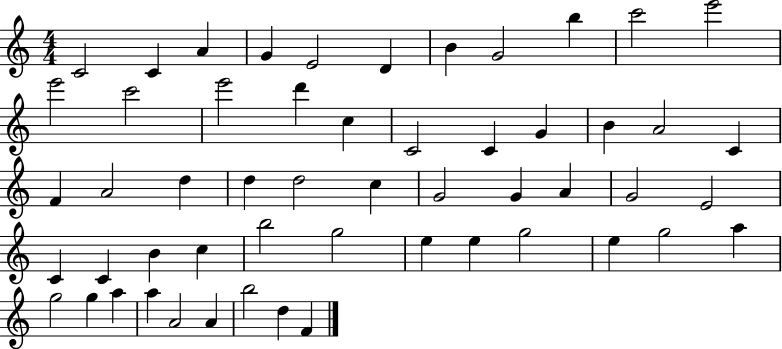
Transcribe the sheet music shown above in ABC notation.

X:1
T:
M:4/4
L:1/8
K:C
C4 C2 A2 | G2 E4 D2 | B2 G4 b2 | c'4 e'4 |
e'4 c'4 | e'4 d'2 c2 | C4 C2 G2 | B2 A4 C2 |
F2 A4 d2 | d2 d4 c2 | G4 G2 A2 | G4 E4 |
C2 C2 B2 c2 | b4 g4 | e2 e2 g4 | e2 g4 a2 |
g4 g2 a2 | a2 A4 A2 | b4 d2 F2 |]